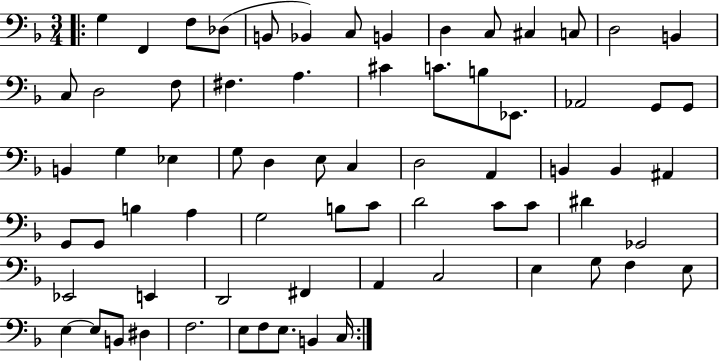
G3/q F2/q F3/e Db3/e B2/e Bb2/q C3/e B2/q D3/q C3/e C#3/q C3/e D3/h B2/q C3/e D3/h F3/e F#3/q. A3/q. C#4/q C4/e. B3/e Eb2/e. Ab2/h G2/e G2/e B2/q G3/q Eb3/q G3/e D3/q E3/e C3/q D3/h A2/q B2/q B2/q A#2/q G2/e G2/e B3/q A3/q G3/h B3/e C4/e D4/h C4/e C4/e D#4/q Gb2/h Eb2/h E2/q D2/h F#2/q A2/q C3/h E3/q G3/e F3/q E3/e E3/q E3/e B2/e D#3/q F3/h. E3/e F3/e E3/e. B2/q C3/s